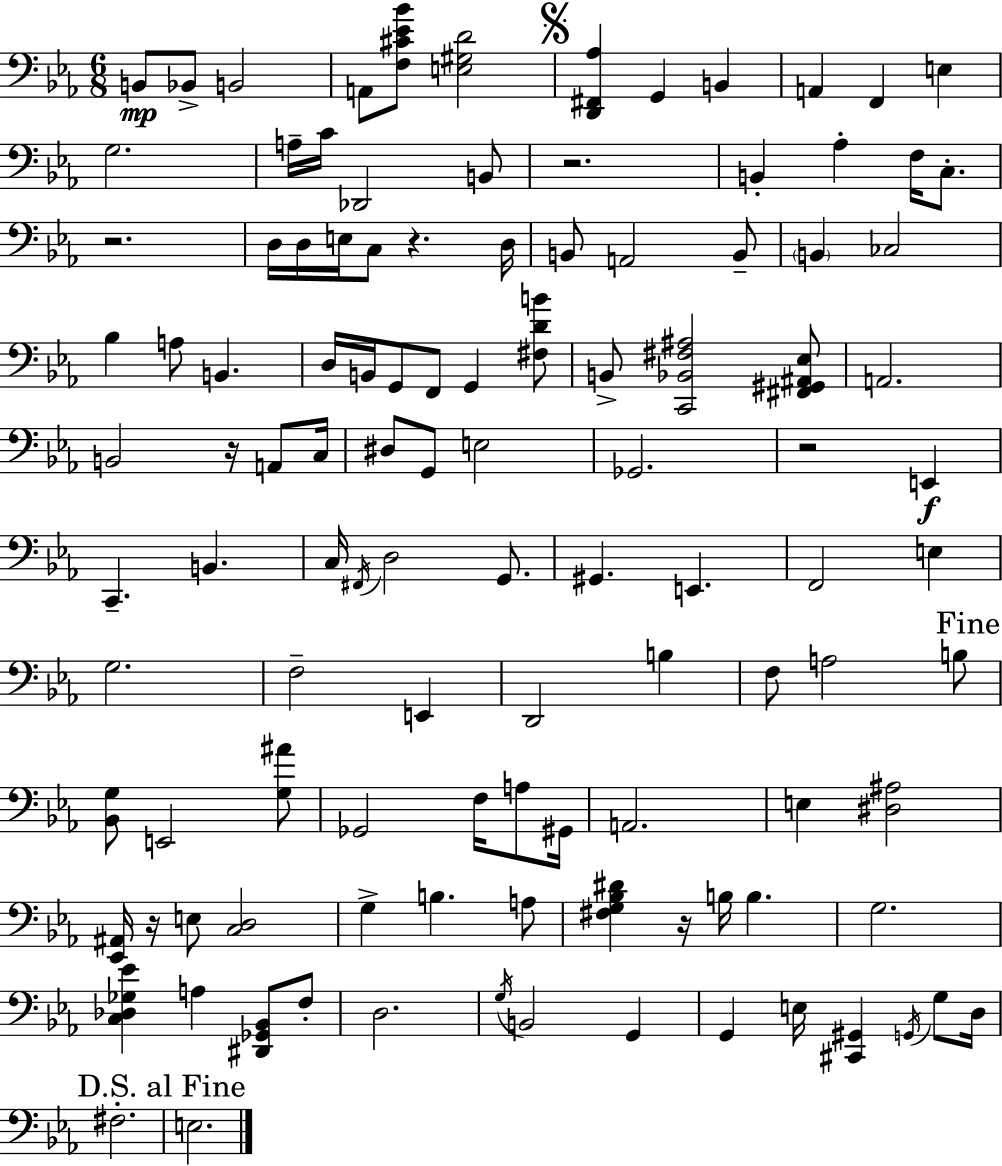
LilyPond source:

{
  \clef bass
  \numericTimeSignature
  \time 6/8
  \key ees \major
  b,8\mp bes,8-> b,2 | a,8 <f cis' ees' bes'>8 <e gis d'>2 | \mark \markup { \musicglyph "scripts.segno" } <d, fis, aes>4 g,4 b,4 | a,4 f,4 e4 | \break g2. | a16-- c'16 des,2 b,8 | r2. | b,4-. aes4-. f16 c8.-. | \break r2. | d16 d16 e16 c8 r4. d16 | b,8 a,2 b,8-- | \parenthesize b,4 ces2 | \break bes4 a8 b,4. | d16 b,16 g,8 f,8 g,4 <fis d' b'>8 | b,8-> <c, bes, fis ais>2 <fis, gis, ais, ees>8 | a,2. | \break b,2 r16 a,8 c16 | dis8 g,8 e2 | ges,2. | r2 e,4\f | \break c,4.-- b,4. | c16 \acciaccatura { fis,16 } d2 g,8. | gis,4. e,4. | f,2 e4 | \break g2. | f2-- e,4 | d,2 b4 | f8 a2 b8 | \break \once \override Score.RehearsalMark.break-visibility = #begin-of-line-invisible \once \override Score.RehearsalMark.self-alignment-X = #RIGHT \mark "Fine" <bes, g>8 e,2 <g ais'>8 | ges,2 f16 a8 gis,16 | a,2. | e4 <dis ais>2 | \break <ees, ais,>16 r16 e8 <c d>2 | g4-> b4. a8 | <fis g bes dis'>4 r16 b16 b4. | g2. | \break <c des ges ees'>4 a4 <dis, ges, bes,>8 f8-. | d2. | \acciaccatura { g16 } b,2 g,4 | g,4 e16 <cis, gis,>4 \acciaccatura { g,16 } g8 d16 | \break fis2.-. | e2. | \once \override Score.RehearsalMark.break-visibility = #begin-of-line-invisible \once \override Score.RehearsalMark.self-alignment-X = #RIGHT \mark "D.S. al Fine" \bar "|."
}